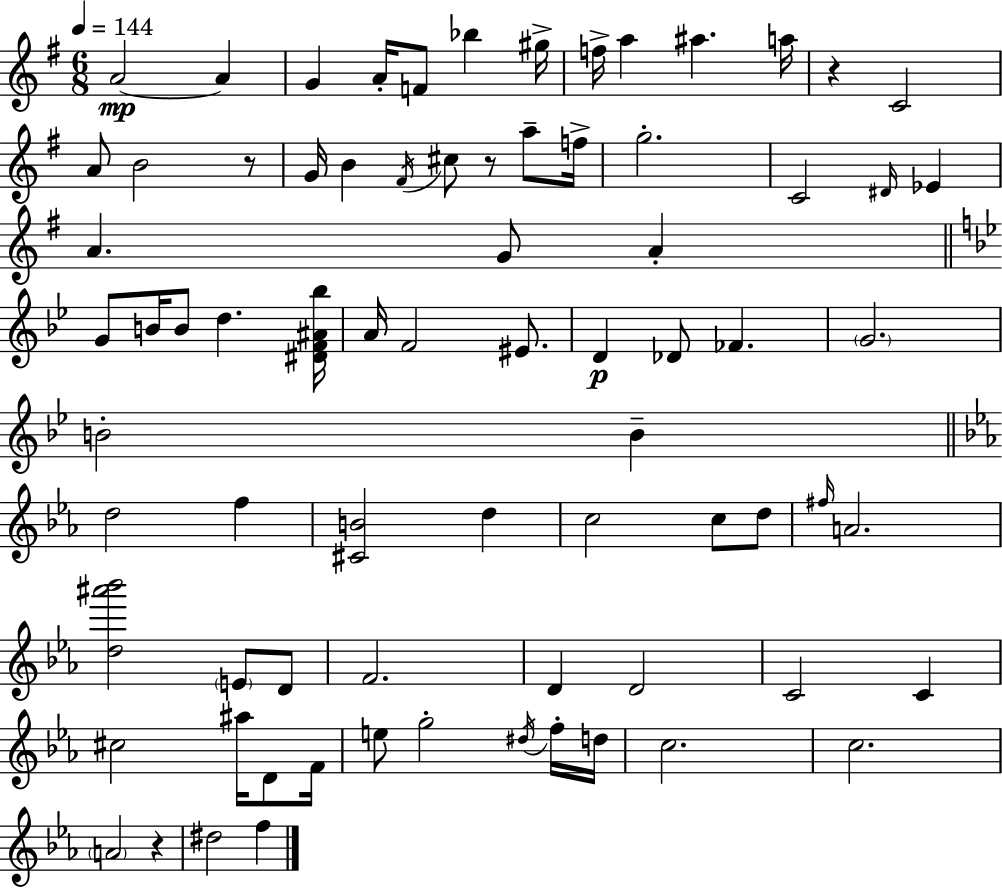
{
  \clef treble
  \numericTimeSignature
  \time 6/8
  \key g \major
  \tempo 4 = 144
  a'2~\mp a'4 | g'4 a'16-. f'8 bes''4 gis''16-> | f''16-> a''4 ais''4. a''16 | r4 c'2 | \break a'8 b'2 r8 | g'16 b'4 \acciaccatura { fis'16 } cis''8 r8 a''8-- f''16-> | g''2.-. | c'2 \grace { dis'16 } ees'4 | \break a'4. g'8 a'4-. | \bar "||" \break \key bes \major g'8 b'16 b'8 d''4. <dis' f' ais' bes''>16 | a'16 f'2 eis'8. | d'4\p des'8 fes'4. | \parenthesize g'2. | \break b'2-. b'4-- | \bar "||" \break \key c \minor d''2 f''4 | <cis' b'>2 d''4 | c''2 c''8 d''8 | \grace { fis''16 } a'2. | \break <d'' ais''' bes'''>2 \parenthesize e'8 d'8 | f'2. | d'4 d'2 | c'2 c'4 | \break cis''2 ais''16 d'8 f'16 | e''8 g''2-. \acciaccatura { dis''16 } f''16-. d''16 | c''2. | c''2. | \break \parenthesize a'2 r4 | dis''2 f''4 | \bar "|."
}